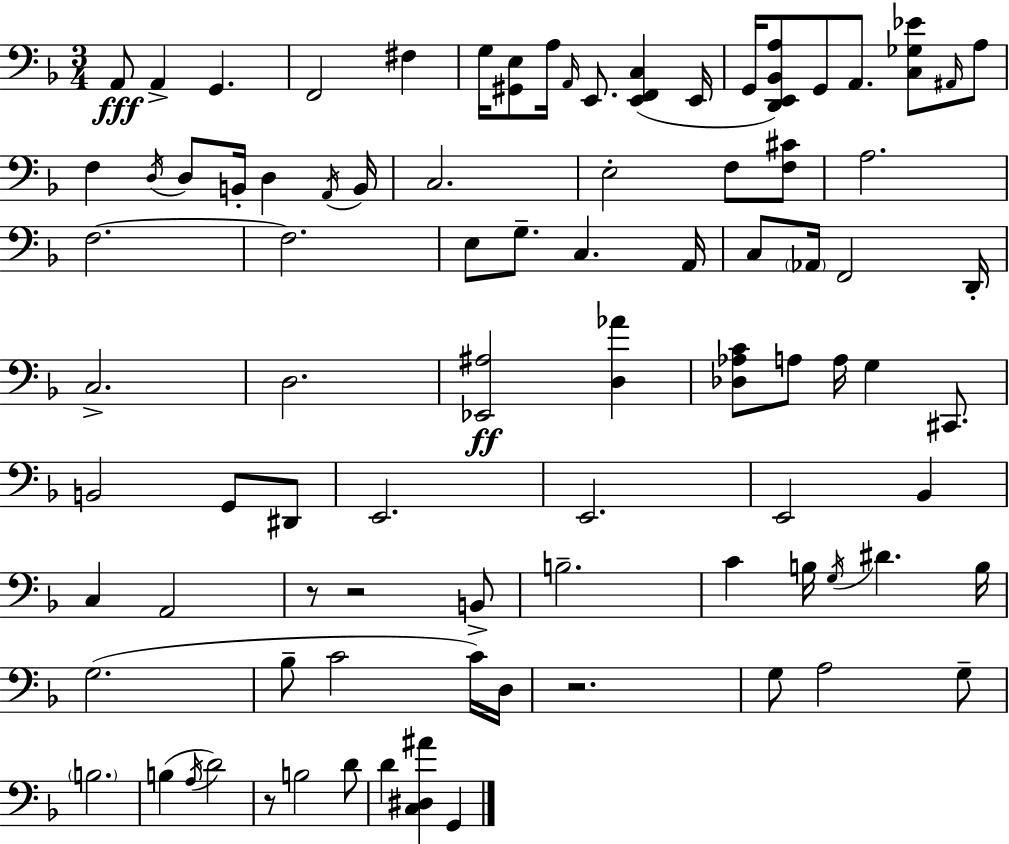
X:1
T:
M:3/4
L:1/8
K:Dm clef=bass
!fff!A,, !accent!A,,2 G,,3 | F,,4 ^F,2 | G,/2 [^G,,E,] A,/2 {A,,/2} E,,3/2 ([E,,F,,C,]2 E,,/2 | G,,/2 [D,,E,,B,,A,]) G,, A,,3/2 [C,_G,_E] {^A,,/2} =A, |
F,2 {/D,/2} D, .=B,,/2 D,2 {/A,,/2} =B,,/2 | C,6 | .E,4 F, [F,^C] | A,6 |
F,6- | F,6 | E, !tenuto!G,3/2 C,3 A,,/2 | C, _A,,/2 F,,4 .D,,/2 |
!accent!C,6 | D,6 | !ff![_E,,^A,]4 [D,_A]2 | [_D,_A,C] =A, =A,/2 G,2 ^C,,3/2 |
=B,,4 G,, ^D,, | E,,6 | E,,6 | E,,4 B,,2 |
C,2 A,,4 | z z4 !accent!=B,, | !tenuto!=B,6 | C2 =B,/2 {/G,/2} ^D3 =B,/2 |
(G,6 | !tenuto!B, C4 C/2) D,/2 | z6 | G, A,4 !tenuto!G, |
=B,6 | (=B,2 {/A,/2} D4) | z =B,4 D | D2 [C,^D,^A]2 G,,2 |]